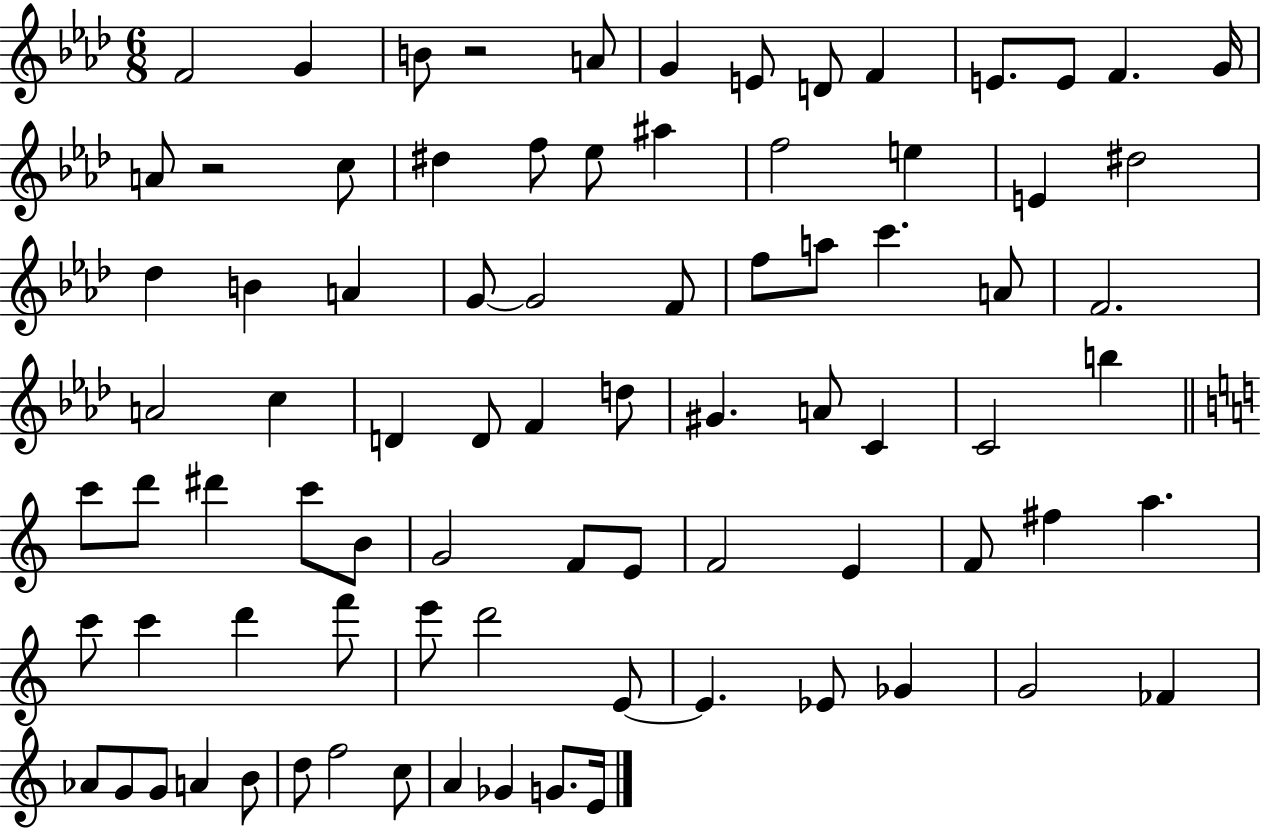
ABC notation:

X:1
T:
M:6/8
L:1/8
K:Ab
F4 G2 | =B z4 =A | G2 =E =D F2 | =E3/2 =E F3 G/2 |
=A z4 c | ^d2 f e ^a2 | f4 =e2 | =E2 ^d4 |
d2 =B2 =A2 | G- G4 F | f =a c'3 =A | F6 |
=A4 c2 | =D2 =D F2 =d | ^G3 =A C2 | C4 =b2 ||
K:Am
c' d' ^d'2 c' B | G4 F E | F4 E2 | F ^f2 a3 |
c' c'2 d'2 f' | e' d'4 E- | E3 _E _G2 | G4 _F2 |
_A G G =A2 B | d f4 c | A2 _G2 =G3/2 E/2 |]